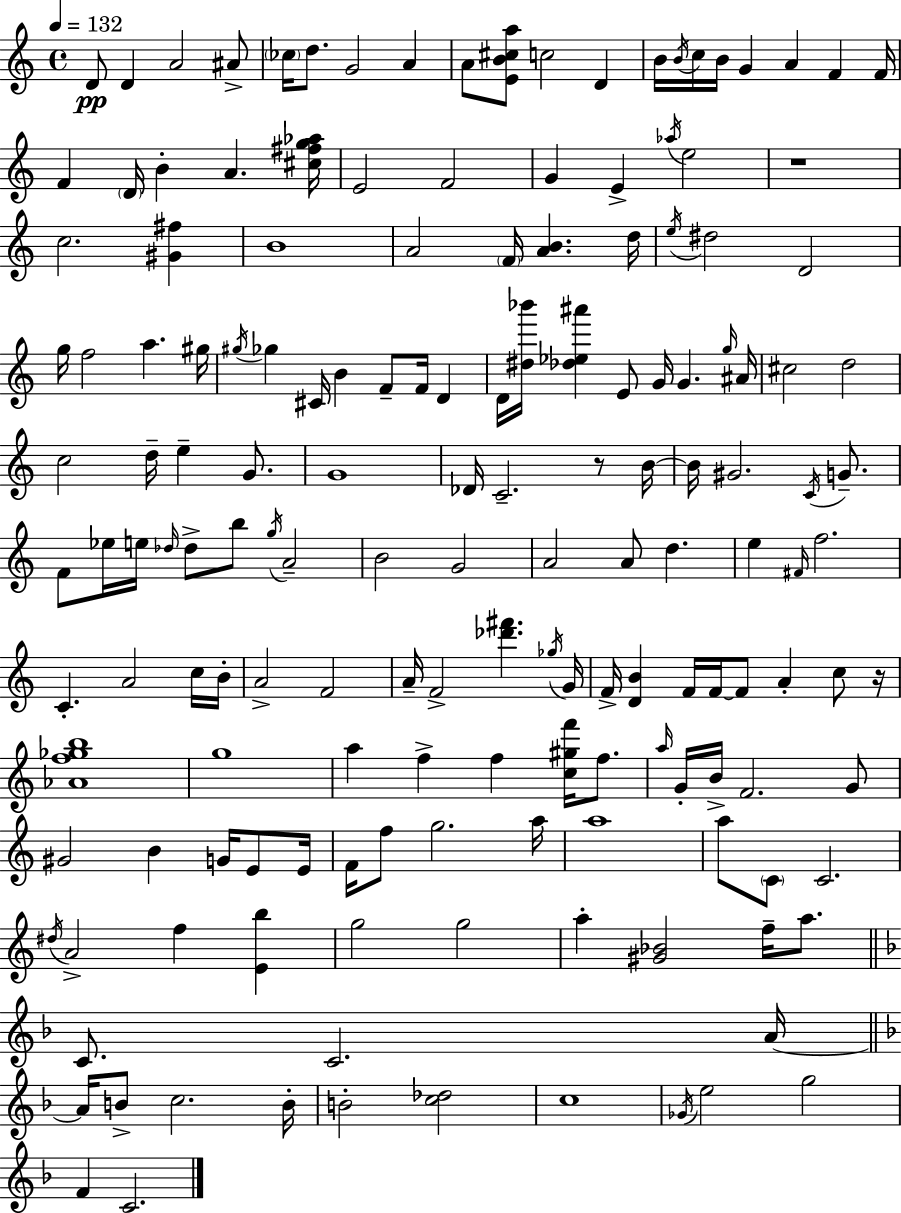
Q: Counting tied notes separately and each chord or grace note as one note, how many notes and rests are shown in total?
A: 161